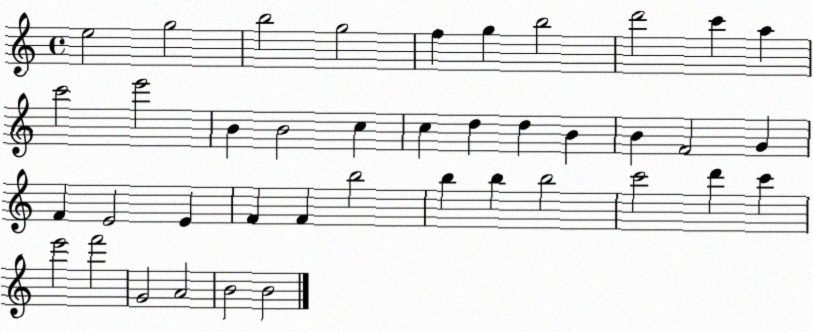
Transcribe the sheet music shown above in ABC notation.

X:1
T:
M:C
L:1/8
K:C
e4 g4 | b4 g4 | f2 g2 b4 | d'4 c'2 a2 |
c'4 e'4 | B2 B4 c2 | c2 d2 d2 B2 | B2 F4 G2 |
F2 E4 E2 | F2 F2 b4 | b2 b2 b4 | c'4 d'2 c'2 |
e'4 f'4 | G4 A4 | B4 B4 |]